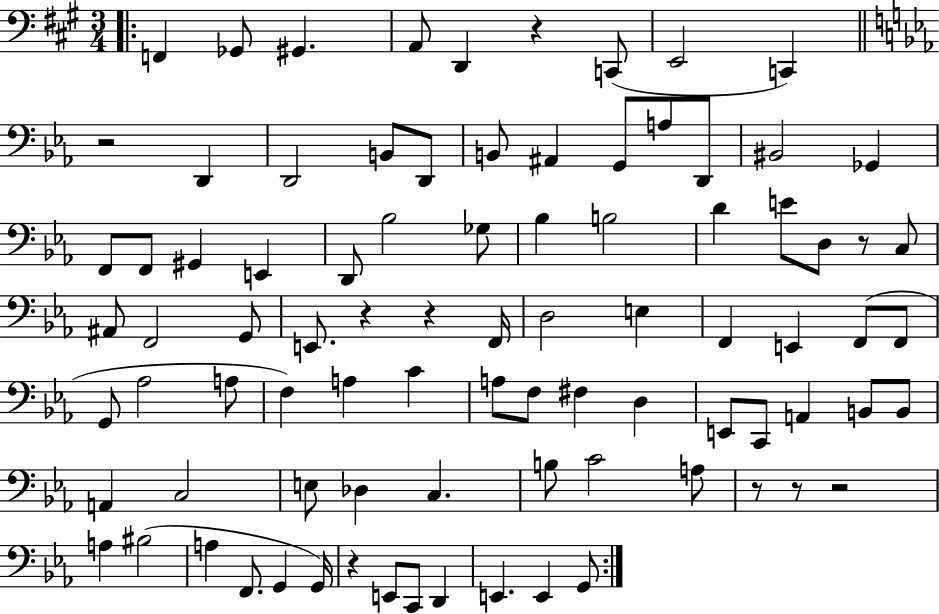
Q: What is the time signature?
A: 3/4